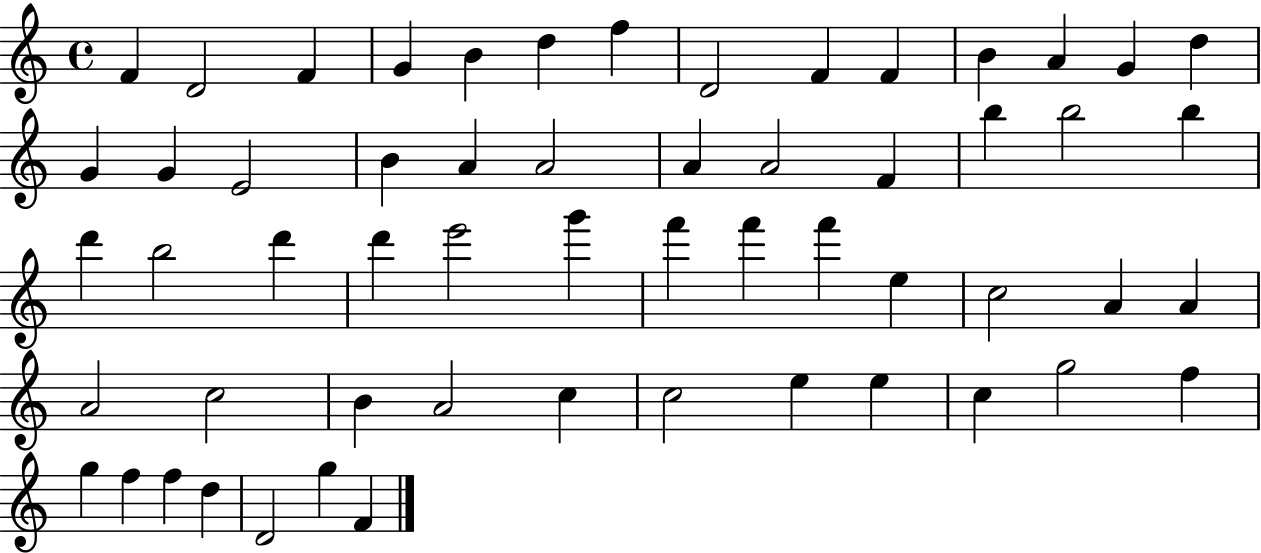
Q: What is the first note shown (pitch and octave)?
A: F4